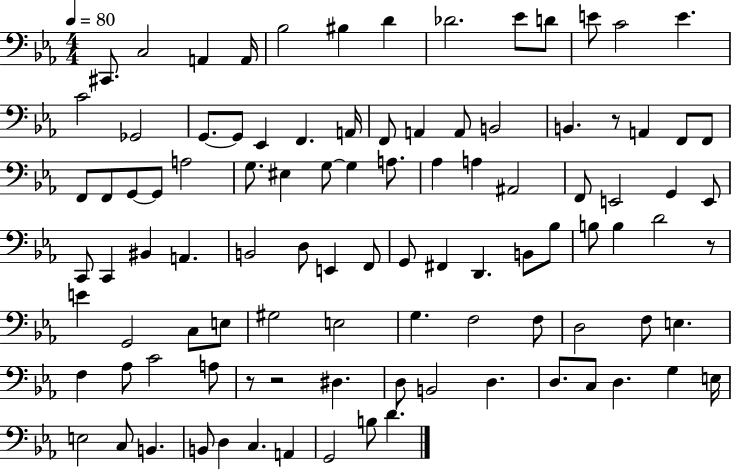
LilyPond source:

{
  \clef bass
  \numericTimeSignature
  \time 4/4
  \key ees \major
  \tempo 4 = 80
  cis,8. c2 a,4 a,16 | bes2 bis4 d'4 | des'2. ees'8 d'8 | e'8 c'2 e'4. | \break c'2 ges,2 | g,8.~ g,8 ees,4 f,4. a,16 | f,8 a,4 a,8 b,2 | b,4. r8 a,4 f,8 f,8 | \break f,8 f,8 g,8~ g,8 a2 | g8. eis4 g8~ g4 a8. | aes4 a4 ais,2 | f,8 e,2 g,4 e,8 | \break c,8 c,4 bis,4 a,4. | b,2 d8 e,4 f,8 | g,8 fis,4 d,4. b,8 bes8 | b8 b4 d'2 r8 | \break e'4 g,2 c8 e8 | gis2 e2 | g4. f2 f8 | d2 f8 e4. | \break f4 aes8 c'2 a8 | r8 r2 dis4. | d8 b,2 d4. | d8. c8 d4. g4 e16 | \break e2 c8 b,4. | b,8 d4 c4. a,4 | g,2 b8 d'4. | \bar "|."
}